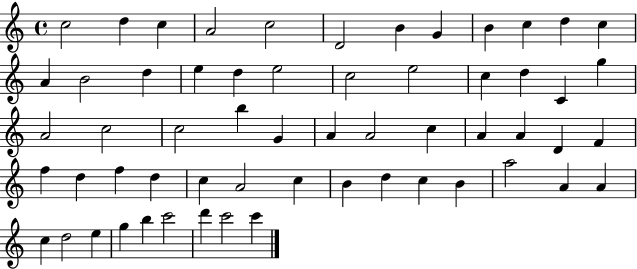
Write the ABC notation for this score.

X:1
T:
M:C
L:1/8
K:C
c4 d2 c2 | A4 c4 | D4 B2 G2 | B2 c2 d2 c2 |
A2 B4 d2 | e2 d2 e4 | c4 e4 | c2 d2 C2 g2 |
A4 c4 | c4 b2 G2 | A2 A4 c2 | A2 A2 D2 F2 |
f2 d2 f2 d2 | c2 A4 c2 | B2 d2 c2 B2 | a4 A2 A2 |
c2 d4 e2 | g2 b2 c'4 | d'2 c'4 c'2 |]